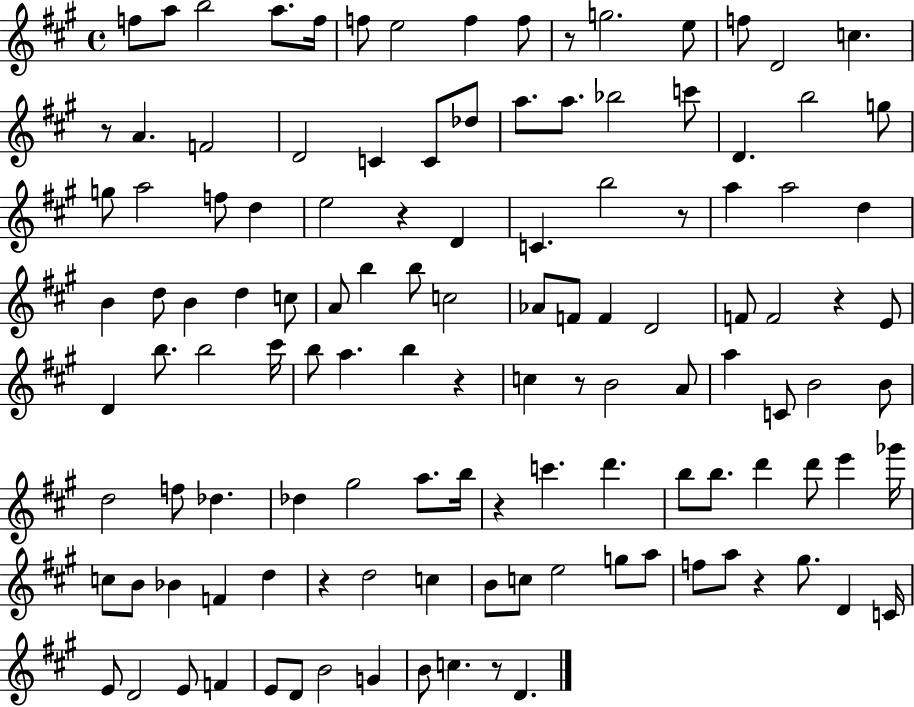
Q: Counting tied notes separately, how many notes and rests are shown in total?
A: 122